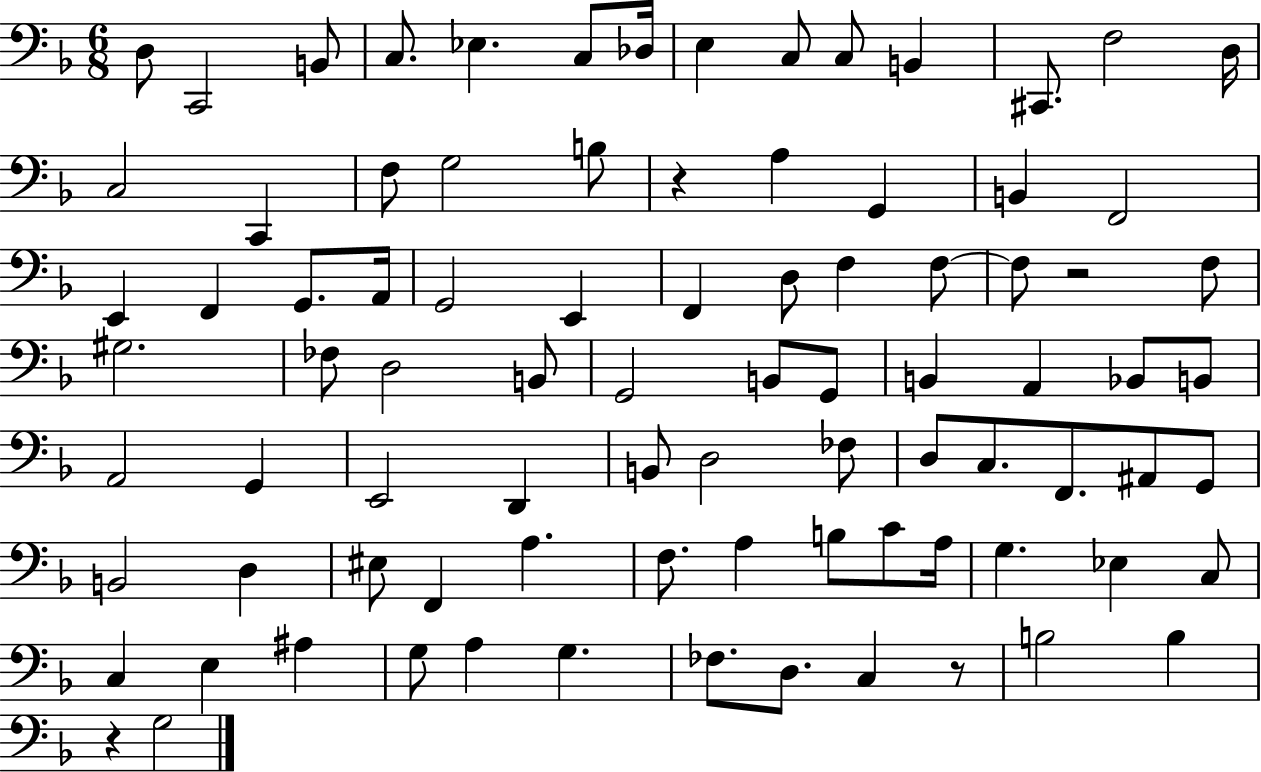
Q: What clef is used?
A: bass